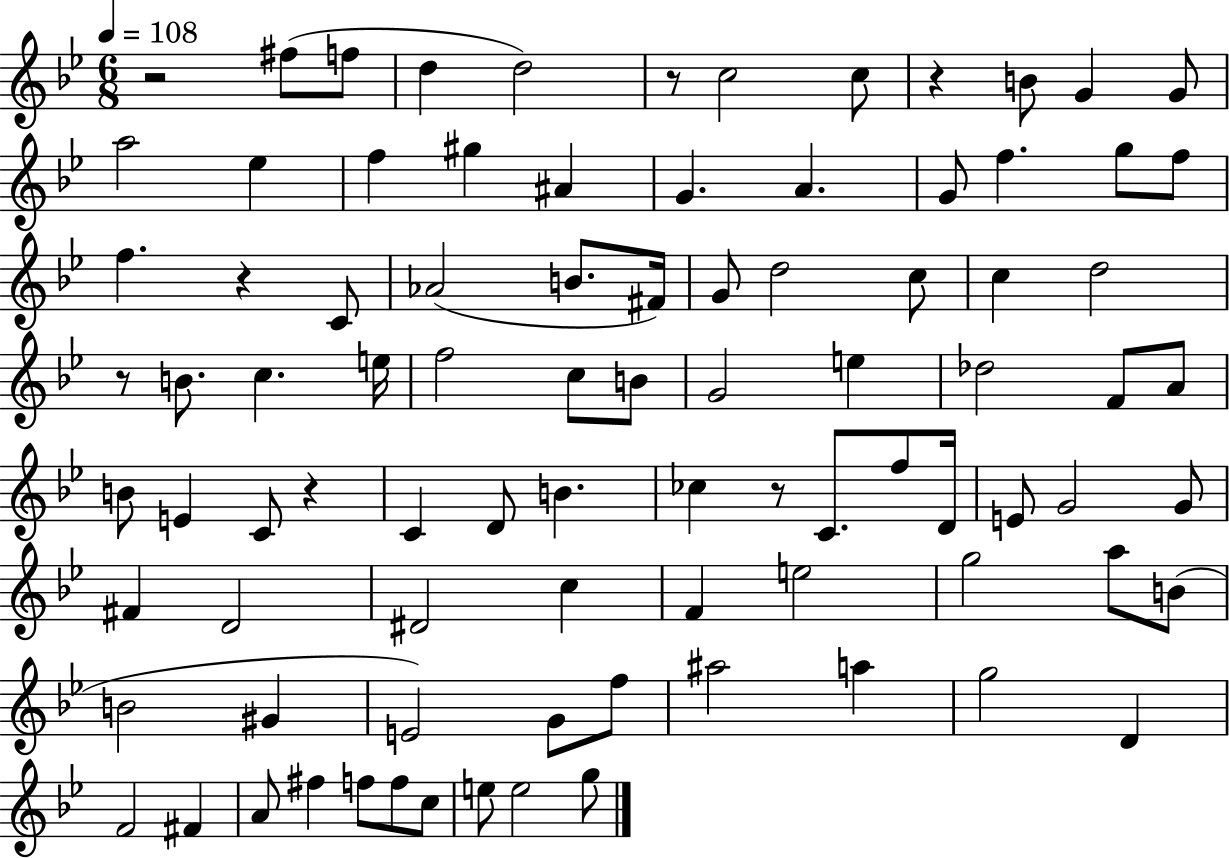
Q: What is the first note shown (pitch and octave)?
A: F#5